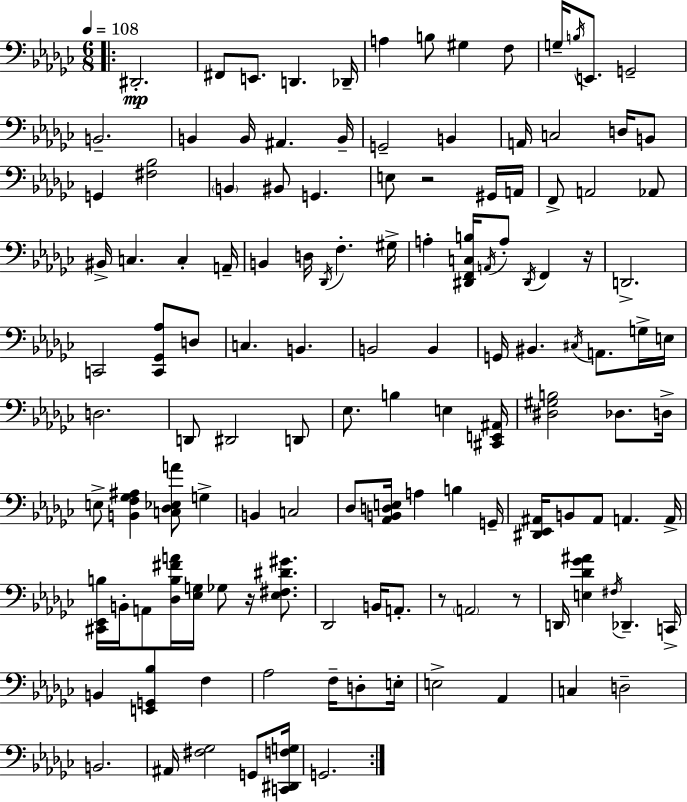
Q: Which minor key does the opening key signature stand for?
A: Eb minor